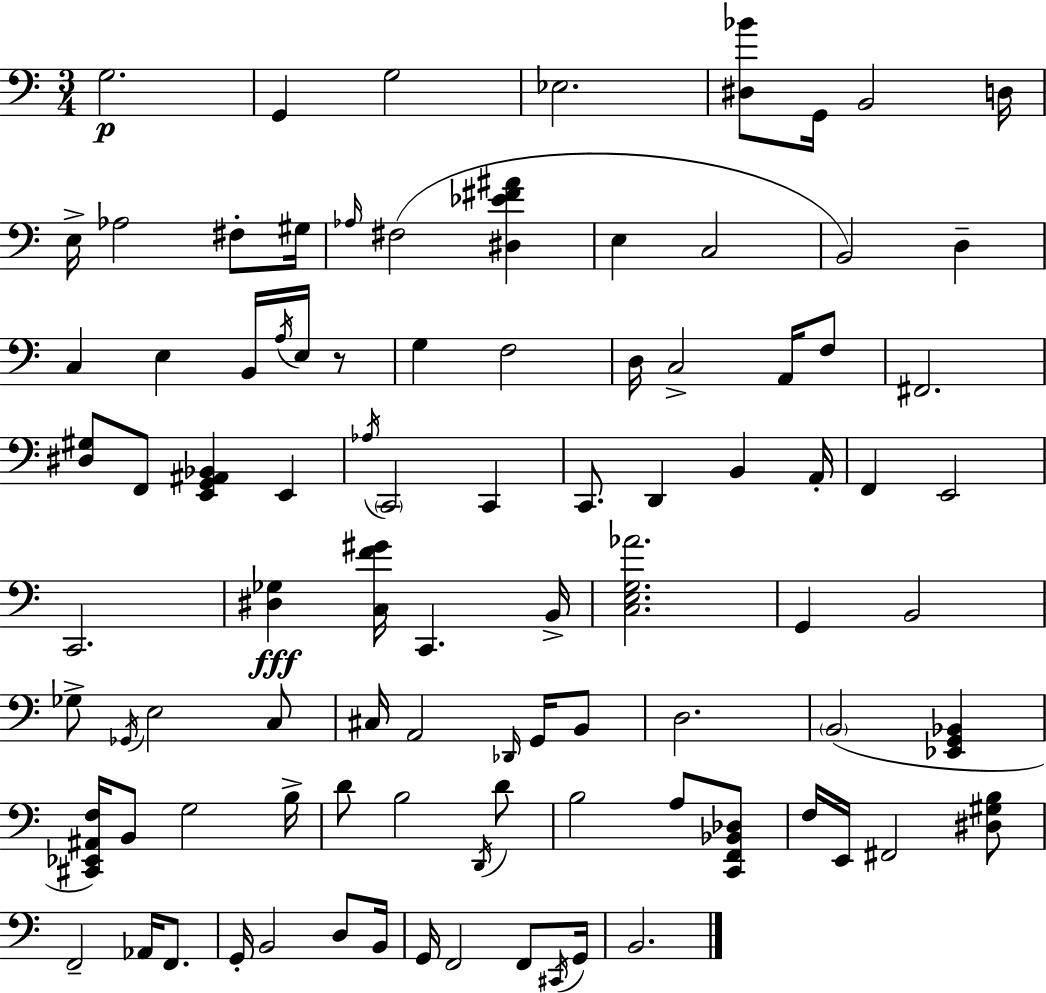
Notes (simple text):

G3/h. G2/q G3/h Eb3/h. [D#3,Bb4]/e G2/s B2/h D3/s E3/s Ab3/h F#3/e G#3/s {Ab3/s} F#3/h [D#3,Eb4,F#4,A#4]/q E3/q C3/h B2/h D3/q C3/q E3/q B2/s {A3/s} E3/s R/e G3/q F3/h D3/s C3/h A2/s F3/e F#2/h. [D#3,G#3]/e F2/e [E2,G2,A#2,Bb2]/q E2/q {Ab3/s} C2/h C2/q C2/e. D2/q B2/q A2/s F2/q E2/h C2/h. [D#3,Gb3]/q [C3,F4,G#4]/s C2/q. B2/s [C3,E3,G3,Ab4]/h. G2/q B2/h Gb3/e {Gb2/s} E3/h C3/e C#3/s A2/h {Db2/s} G2/s B2/e D3/h. B2/h [Eb2,G2,Bb2]/q [C#2,Eb2,A#2,F3]/s B2/e G3/h B3/s D4/e B3/h {D2/s} D4/e B3/h A3/e [C2,F2,Bb2,Db3]/e F3/s E2/s F#2/h [D#3,G#3,B3]/e F2/h Ab2/s F2/e. G2/s B2/h D3/e B2/s G2/s F2/h F2/e {C#2/s} G2/s B2/h.